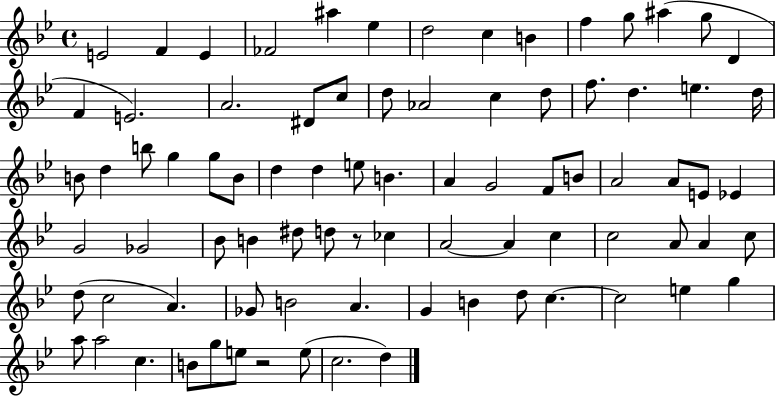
E4/h F4/q E4/q Fb4/h A#5/q Eb5/q D5/h C5/q B4/q F5/q G5/e A#5/q G5/e D4/q F4/q E4/h. A4/h. D#4/e C5/e D5/e Ab4/h C5/q D5/e F5/e. D5/q. E5/q. D5/s B4/e D5/q B5/e G5/q G5/e B4/e D5/q D5/q E5/e B4/q. A4/q G4/h F4/e B4/e A4/h A4/e E4/e Eb4/q G4/h Gb4/h Bb4/e B4/q D#5/e D5/e R/e Cb5/q A4/h A4/q C5/q C5/h A4/e A4/q C5/e D5/e C5/h A4/q. Gb4/e B4/h A4/q. G4/q B4/q D5/e C5/q. C5/h E5/q G5/q A5/e A5/h C5/q. B4/e G5/e E5/e R/h E5/e C5/h. D5/q